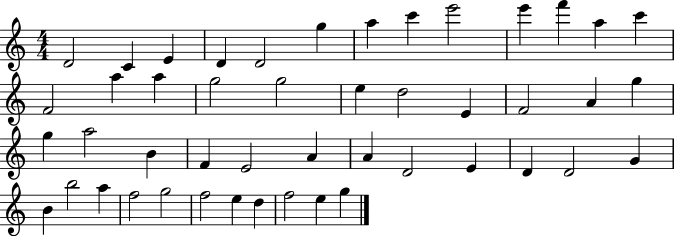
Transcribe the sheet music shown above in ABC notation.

X:1
T:
M:4/4
L:1/8
K:C
D4 C2 E2 | D2 D4 g2 | a2 c'2 e'4 | e'2 f'2 a2 c'2 |
F4 a2 a2 | g4 g4 | e2 d4 E2 | F4 A2 g2 |
g2 a4 B2 | F2 E4 A2 | A2 D4 E2 | D2 D4 G2 |
B2 b4 a2 | f4 g4 | f4 e2 d2 | f4 e2 g2 |]